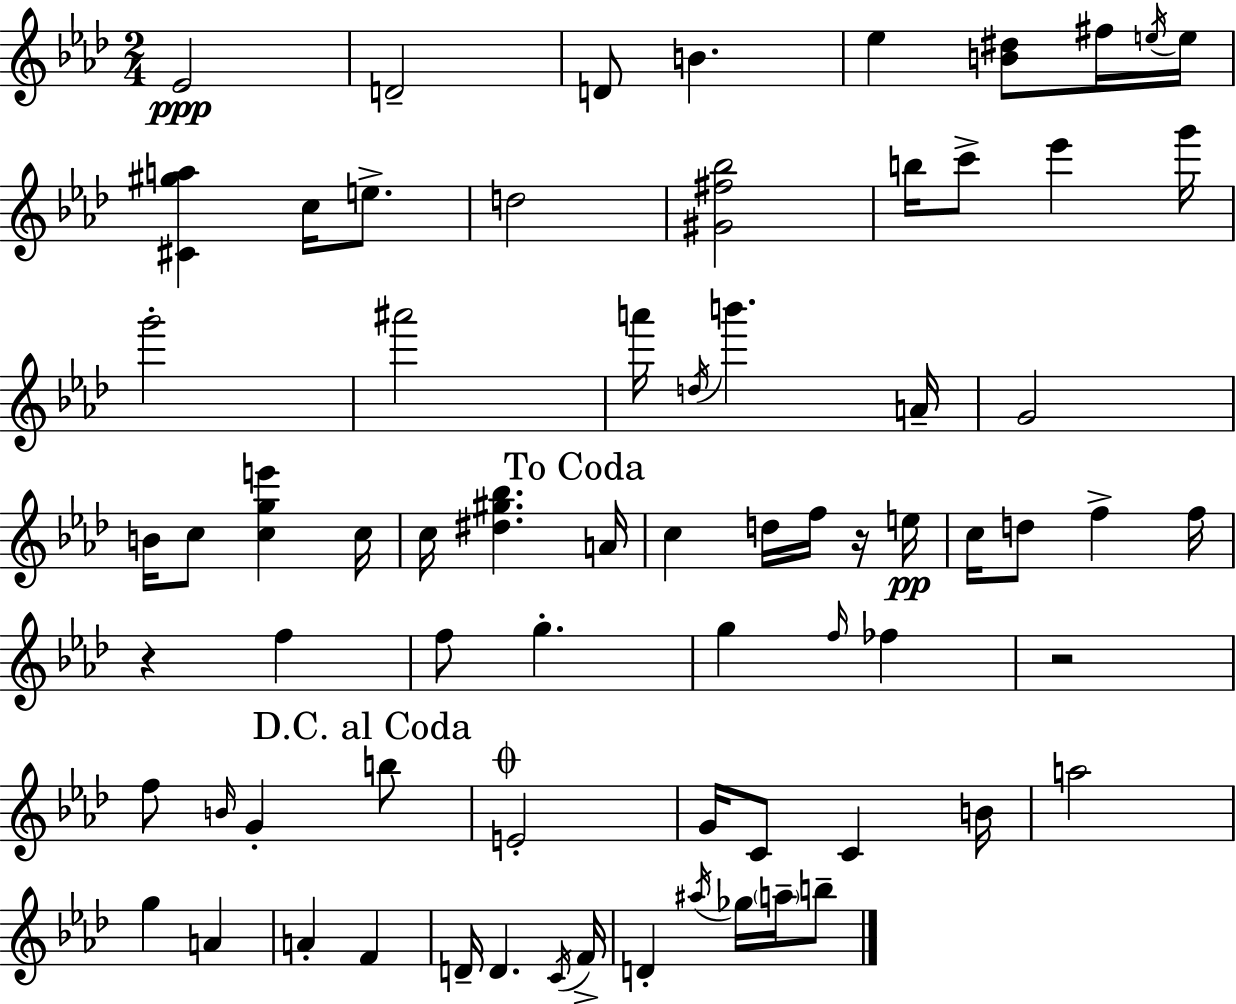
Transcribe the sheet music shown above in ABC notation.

X:1
T:
M:2/4
L:1/8
K:Ab
!ppp!E4 | !tenuto!=D4 | =D =B3 | e2 [=B^d] ^f/2 {/=e/2} =e/2 |
[^C^g=a]2 =c/2 !accent!=e3/2 | =d4 | [^G^fb]4 | =b/2 !accent!c' e'2 g'/2 |
.g'4 | ^a'4 | =a'/2 {/=d/2} =b'3 !tenuto!=A/2 | G4 |
=B/2 c [cg=e']2 c/2 | c/2 [^d^gb]3 =A/2 "^To Coda"| c2 =d/2 f/2 z/2 !pp!=e/2 | c/2 =d !accent!f2 f/2 |
z2 f2 | f .g3 | g2 {f/2} _f2 | z4 |
f {=B/2} .G2 =b "^D.C. al Coda"| !coda!.=E4 | G/2 C C2 =B/2 | =a4 |
g2 =A2 | .=A2 F2 | !tenuto!=D/2 =D3 {/C/2} !accent!F/2 | .=D2 {/^a/2} _g/2 !tenuto!=a/2 !tenuto!=b |]